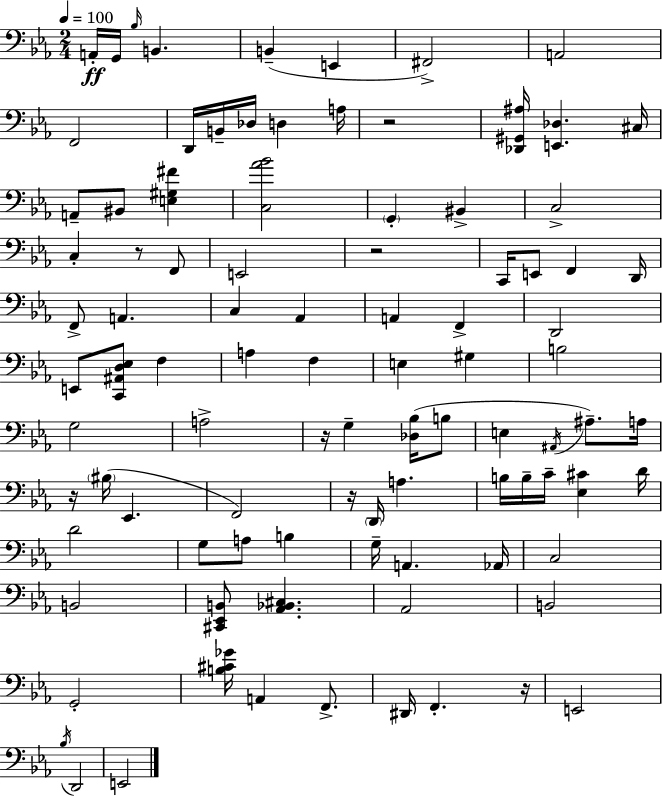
{
  \clef bass
  \numericTimeSignature
  \time 2/4
  \key c \minor
  \tempo 4 = 100
  a,16-.\ff g,16 \grace { bes16 } b,4. | b,4--( e,4 | fis,2->) | a,2 | \break f,2 | d,16 b,16-- des16 d4 a16 | r2 | <des, gis, ais>16 <e, des>4. cis16 | \break a,8-- bis,8 <e gis fis'>4 | <c aes' bes'>2 | \parenthesize g,4-. bis,4-> | c2-> | \break c4-. r8 f,8 | e,2 | r2 | c,16 e,8 f,4 d,16 | \break f,8-> a,4. | c4 aes,4 | a,4 f,4-> | d,2 | \break e,8 <c, ais, d ees>8 f4 | a4 f4 | e4 gis4 | b2 | \break g2 | a2-> | r16 g4-- <des bes>16( b8 | e4 \acciaccatura { ais,16 }) ais8.-- a16 | \break r16 \parenthesize bis16( ees,4. | f,2) | r16 \parenthesize d,16 a4. | b16 b16-- c'16-- <ees cis'>4 d'16 | \break d'2 | g8 a8 b4 | g16-- a,4. aes,16 | c2 | \break b,2 | <cis, ees, b,>8 <aes, bes, cis>4. | aes,2 | b,2 | \break g,2-. | <b cis' ges'>16 a,4 f,8.-> | dis,16 f,4.-. r16 | e,2 | \break \acciaccatura { bes16 } d,2 | e,2 | \bar "|."
}